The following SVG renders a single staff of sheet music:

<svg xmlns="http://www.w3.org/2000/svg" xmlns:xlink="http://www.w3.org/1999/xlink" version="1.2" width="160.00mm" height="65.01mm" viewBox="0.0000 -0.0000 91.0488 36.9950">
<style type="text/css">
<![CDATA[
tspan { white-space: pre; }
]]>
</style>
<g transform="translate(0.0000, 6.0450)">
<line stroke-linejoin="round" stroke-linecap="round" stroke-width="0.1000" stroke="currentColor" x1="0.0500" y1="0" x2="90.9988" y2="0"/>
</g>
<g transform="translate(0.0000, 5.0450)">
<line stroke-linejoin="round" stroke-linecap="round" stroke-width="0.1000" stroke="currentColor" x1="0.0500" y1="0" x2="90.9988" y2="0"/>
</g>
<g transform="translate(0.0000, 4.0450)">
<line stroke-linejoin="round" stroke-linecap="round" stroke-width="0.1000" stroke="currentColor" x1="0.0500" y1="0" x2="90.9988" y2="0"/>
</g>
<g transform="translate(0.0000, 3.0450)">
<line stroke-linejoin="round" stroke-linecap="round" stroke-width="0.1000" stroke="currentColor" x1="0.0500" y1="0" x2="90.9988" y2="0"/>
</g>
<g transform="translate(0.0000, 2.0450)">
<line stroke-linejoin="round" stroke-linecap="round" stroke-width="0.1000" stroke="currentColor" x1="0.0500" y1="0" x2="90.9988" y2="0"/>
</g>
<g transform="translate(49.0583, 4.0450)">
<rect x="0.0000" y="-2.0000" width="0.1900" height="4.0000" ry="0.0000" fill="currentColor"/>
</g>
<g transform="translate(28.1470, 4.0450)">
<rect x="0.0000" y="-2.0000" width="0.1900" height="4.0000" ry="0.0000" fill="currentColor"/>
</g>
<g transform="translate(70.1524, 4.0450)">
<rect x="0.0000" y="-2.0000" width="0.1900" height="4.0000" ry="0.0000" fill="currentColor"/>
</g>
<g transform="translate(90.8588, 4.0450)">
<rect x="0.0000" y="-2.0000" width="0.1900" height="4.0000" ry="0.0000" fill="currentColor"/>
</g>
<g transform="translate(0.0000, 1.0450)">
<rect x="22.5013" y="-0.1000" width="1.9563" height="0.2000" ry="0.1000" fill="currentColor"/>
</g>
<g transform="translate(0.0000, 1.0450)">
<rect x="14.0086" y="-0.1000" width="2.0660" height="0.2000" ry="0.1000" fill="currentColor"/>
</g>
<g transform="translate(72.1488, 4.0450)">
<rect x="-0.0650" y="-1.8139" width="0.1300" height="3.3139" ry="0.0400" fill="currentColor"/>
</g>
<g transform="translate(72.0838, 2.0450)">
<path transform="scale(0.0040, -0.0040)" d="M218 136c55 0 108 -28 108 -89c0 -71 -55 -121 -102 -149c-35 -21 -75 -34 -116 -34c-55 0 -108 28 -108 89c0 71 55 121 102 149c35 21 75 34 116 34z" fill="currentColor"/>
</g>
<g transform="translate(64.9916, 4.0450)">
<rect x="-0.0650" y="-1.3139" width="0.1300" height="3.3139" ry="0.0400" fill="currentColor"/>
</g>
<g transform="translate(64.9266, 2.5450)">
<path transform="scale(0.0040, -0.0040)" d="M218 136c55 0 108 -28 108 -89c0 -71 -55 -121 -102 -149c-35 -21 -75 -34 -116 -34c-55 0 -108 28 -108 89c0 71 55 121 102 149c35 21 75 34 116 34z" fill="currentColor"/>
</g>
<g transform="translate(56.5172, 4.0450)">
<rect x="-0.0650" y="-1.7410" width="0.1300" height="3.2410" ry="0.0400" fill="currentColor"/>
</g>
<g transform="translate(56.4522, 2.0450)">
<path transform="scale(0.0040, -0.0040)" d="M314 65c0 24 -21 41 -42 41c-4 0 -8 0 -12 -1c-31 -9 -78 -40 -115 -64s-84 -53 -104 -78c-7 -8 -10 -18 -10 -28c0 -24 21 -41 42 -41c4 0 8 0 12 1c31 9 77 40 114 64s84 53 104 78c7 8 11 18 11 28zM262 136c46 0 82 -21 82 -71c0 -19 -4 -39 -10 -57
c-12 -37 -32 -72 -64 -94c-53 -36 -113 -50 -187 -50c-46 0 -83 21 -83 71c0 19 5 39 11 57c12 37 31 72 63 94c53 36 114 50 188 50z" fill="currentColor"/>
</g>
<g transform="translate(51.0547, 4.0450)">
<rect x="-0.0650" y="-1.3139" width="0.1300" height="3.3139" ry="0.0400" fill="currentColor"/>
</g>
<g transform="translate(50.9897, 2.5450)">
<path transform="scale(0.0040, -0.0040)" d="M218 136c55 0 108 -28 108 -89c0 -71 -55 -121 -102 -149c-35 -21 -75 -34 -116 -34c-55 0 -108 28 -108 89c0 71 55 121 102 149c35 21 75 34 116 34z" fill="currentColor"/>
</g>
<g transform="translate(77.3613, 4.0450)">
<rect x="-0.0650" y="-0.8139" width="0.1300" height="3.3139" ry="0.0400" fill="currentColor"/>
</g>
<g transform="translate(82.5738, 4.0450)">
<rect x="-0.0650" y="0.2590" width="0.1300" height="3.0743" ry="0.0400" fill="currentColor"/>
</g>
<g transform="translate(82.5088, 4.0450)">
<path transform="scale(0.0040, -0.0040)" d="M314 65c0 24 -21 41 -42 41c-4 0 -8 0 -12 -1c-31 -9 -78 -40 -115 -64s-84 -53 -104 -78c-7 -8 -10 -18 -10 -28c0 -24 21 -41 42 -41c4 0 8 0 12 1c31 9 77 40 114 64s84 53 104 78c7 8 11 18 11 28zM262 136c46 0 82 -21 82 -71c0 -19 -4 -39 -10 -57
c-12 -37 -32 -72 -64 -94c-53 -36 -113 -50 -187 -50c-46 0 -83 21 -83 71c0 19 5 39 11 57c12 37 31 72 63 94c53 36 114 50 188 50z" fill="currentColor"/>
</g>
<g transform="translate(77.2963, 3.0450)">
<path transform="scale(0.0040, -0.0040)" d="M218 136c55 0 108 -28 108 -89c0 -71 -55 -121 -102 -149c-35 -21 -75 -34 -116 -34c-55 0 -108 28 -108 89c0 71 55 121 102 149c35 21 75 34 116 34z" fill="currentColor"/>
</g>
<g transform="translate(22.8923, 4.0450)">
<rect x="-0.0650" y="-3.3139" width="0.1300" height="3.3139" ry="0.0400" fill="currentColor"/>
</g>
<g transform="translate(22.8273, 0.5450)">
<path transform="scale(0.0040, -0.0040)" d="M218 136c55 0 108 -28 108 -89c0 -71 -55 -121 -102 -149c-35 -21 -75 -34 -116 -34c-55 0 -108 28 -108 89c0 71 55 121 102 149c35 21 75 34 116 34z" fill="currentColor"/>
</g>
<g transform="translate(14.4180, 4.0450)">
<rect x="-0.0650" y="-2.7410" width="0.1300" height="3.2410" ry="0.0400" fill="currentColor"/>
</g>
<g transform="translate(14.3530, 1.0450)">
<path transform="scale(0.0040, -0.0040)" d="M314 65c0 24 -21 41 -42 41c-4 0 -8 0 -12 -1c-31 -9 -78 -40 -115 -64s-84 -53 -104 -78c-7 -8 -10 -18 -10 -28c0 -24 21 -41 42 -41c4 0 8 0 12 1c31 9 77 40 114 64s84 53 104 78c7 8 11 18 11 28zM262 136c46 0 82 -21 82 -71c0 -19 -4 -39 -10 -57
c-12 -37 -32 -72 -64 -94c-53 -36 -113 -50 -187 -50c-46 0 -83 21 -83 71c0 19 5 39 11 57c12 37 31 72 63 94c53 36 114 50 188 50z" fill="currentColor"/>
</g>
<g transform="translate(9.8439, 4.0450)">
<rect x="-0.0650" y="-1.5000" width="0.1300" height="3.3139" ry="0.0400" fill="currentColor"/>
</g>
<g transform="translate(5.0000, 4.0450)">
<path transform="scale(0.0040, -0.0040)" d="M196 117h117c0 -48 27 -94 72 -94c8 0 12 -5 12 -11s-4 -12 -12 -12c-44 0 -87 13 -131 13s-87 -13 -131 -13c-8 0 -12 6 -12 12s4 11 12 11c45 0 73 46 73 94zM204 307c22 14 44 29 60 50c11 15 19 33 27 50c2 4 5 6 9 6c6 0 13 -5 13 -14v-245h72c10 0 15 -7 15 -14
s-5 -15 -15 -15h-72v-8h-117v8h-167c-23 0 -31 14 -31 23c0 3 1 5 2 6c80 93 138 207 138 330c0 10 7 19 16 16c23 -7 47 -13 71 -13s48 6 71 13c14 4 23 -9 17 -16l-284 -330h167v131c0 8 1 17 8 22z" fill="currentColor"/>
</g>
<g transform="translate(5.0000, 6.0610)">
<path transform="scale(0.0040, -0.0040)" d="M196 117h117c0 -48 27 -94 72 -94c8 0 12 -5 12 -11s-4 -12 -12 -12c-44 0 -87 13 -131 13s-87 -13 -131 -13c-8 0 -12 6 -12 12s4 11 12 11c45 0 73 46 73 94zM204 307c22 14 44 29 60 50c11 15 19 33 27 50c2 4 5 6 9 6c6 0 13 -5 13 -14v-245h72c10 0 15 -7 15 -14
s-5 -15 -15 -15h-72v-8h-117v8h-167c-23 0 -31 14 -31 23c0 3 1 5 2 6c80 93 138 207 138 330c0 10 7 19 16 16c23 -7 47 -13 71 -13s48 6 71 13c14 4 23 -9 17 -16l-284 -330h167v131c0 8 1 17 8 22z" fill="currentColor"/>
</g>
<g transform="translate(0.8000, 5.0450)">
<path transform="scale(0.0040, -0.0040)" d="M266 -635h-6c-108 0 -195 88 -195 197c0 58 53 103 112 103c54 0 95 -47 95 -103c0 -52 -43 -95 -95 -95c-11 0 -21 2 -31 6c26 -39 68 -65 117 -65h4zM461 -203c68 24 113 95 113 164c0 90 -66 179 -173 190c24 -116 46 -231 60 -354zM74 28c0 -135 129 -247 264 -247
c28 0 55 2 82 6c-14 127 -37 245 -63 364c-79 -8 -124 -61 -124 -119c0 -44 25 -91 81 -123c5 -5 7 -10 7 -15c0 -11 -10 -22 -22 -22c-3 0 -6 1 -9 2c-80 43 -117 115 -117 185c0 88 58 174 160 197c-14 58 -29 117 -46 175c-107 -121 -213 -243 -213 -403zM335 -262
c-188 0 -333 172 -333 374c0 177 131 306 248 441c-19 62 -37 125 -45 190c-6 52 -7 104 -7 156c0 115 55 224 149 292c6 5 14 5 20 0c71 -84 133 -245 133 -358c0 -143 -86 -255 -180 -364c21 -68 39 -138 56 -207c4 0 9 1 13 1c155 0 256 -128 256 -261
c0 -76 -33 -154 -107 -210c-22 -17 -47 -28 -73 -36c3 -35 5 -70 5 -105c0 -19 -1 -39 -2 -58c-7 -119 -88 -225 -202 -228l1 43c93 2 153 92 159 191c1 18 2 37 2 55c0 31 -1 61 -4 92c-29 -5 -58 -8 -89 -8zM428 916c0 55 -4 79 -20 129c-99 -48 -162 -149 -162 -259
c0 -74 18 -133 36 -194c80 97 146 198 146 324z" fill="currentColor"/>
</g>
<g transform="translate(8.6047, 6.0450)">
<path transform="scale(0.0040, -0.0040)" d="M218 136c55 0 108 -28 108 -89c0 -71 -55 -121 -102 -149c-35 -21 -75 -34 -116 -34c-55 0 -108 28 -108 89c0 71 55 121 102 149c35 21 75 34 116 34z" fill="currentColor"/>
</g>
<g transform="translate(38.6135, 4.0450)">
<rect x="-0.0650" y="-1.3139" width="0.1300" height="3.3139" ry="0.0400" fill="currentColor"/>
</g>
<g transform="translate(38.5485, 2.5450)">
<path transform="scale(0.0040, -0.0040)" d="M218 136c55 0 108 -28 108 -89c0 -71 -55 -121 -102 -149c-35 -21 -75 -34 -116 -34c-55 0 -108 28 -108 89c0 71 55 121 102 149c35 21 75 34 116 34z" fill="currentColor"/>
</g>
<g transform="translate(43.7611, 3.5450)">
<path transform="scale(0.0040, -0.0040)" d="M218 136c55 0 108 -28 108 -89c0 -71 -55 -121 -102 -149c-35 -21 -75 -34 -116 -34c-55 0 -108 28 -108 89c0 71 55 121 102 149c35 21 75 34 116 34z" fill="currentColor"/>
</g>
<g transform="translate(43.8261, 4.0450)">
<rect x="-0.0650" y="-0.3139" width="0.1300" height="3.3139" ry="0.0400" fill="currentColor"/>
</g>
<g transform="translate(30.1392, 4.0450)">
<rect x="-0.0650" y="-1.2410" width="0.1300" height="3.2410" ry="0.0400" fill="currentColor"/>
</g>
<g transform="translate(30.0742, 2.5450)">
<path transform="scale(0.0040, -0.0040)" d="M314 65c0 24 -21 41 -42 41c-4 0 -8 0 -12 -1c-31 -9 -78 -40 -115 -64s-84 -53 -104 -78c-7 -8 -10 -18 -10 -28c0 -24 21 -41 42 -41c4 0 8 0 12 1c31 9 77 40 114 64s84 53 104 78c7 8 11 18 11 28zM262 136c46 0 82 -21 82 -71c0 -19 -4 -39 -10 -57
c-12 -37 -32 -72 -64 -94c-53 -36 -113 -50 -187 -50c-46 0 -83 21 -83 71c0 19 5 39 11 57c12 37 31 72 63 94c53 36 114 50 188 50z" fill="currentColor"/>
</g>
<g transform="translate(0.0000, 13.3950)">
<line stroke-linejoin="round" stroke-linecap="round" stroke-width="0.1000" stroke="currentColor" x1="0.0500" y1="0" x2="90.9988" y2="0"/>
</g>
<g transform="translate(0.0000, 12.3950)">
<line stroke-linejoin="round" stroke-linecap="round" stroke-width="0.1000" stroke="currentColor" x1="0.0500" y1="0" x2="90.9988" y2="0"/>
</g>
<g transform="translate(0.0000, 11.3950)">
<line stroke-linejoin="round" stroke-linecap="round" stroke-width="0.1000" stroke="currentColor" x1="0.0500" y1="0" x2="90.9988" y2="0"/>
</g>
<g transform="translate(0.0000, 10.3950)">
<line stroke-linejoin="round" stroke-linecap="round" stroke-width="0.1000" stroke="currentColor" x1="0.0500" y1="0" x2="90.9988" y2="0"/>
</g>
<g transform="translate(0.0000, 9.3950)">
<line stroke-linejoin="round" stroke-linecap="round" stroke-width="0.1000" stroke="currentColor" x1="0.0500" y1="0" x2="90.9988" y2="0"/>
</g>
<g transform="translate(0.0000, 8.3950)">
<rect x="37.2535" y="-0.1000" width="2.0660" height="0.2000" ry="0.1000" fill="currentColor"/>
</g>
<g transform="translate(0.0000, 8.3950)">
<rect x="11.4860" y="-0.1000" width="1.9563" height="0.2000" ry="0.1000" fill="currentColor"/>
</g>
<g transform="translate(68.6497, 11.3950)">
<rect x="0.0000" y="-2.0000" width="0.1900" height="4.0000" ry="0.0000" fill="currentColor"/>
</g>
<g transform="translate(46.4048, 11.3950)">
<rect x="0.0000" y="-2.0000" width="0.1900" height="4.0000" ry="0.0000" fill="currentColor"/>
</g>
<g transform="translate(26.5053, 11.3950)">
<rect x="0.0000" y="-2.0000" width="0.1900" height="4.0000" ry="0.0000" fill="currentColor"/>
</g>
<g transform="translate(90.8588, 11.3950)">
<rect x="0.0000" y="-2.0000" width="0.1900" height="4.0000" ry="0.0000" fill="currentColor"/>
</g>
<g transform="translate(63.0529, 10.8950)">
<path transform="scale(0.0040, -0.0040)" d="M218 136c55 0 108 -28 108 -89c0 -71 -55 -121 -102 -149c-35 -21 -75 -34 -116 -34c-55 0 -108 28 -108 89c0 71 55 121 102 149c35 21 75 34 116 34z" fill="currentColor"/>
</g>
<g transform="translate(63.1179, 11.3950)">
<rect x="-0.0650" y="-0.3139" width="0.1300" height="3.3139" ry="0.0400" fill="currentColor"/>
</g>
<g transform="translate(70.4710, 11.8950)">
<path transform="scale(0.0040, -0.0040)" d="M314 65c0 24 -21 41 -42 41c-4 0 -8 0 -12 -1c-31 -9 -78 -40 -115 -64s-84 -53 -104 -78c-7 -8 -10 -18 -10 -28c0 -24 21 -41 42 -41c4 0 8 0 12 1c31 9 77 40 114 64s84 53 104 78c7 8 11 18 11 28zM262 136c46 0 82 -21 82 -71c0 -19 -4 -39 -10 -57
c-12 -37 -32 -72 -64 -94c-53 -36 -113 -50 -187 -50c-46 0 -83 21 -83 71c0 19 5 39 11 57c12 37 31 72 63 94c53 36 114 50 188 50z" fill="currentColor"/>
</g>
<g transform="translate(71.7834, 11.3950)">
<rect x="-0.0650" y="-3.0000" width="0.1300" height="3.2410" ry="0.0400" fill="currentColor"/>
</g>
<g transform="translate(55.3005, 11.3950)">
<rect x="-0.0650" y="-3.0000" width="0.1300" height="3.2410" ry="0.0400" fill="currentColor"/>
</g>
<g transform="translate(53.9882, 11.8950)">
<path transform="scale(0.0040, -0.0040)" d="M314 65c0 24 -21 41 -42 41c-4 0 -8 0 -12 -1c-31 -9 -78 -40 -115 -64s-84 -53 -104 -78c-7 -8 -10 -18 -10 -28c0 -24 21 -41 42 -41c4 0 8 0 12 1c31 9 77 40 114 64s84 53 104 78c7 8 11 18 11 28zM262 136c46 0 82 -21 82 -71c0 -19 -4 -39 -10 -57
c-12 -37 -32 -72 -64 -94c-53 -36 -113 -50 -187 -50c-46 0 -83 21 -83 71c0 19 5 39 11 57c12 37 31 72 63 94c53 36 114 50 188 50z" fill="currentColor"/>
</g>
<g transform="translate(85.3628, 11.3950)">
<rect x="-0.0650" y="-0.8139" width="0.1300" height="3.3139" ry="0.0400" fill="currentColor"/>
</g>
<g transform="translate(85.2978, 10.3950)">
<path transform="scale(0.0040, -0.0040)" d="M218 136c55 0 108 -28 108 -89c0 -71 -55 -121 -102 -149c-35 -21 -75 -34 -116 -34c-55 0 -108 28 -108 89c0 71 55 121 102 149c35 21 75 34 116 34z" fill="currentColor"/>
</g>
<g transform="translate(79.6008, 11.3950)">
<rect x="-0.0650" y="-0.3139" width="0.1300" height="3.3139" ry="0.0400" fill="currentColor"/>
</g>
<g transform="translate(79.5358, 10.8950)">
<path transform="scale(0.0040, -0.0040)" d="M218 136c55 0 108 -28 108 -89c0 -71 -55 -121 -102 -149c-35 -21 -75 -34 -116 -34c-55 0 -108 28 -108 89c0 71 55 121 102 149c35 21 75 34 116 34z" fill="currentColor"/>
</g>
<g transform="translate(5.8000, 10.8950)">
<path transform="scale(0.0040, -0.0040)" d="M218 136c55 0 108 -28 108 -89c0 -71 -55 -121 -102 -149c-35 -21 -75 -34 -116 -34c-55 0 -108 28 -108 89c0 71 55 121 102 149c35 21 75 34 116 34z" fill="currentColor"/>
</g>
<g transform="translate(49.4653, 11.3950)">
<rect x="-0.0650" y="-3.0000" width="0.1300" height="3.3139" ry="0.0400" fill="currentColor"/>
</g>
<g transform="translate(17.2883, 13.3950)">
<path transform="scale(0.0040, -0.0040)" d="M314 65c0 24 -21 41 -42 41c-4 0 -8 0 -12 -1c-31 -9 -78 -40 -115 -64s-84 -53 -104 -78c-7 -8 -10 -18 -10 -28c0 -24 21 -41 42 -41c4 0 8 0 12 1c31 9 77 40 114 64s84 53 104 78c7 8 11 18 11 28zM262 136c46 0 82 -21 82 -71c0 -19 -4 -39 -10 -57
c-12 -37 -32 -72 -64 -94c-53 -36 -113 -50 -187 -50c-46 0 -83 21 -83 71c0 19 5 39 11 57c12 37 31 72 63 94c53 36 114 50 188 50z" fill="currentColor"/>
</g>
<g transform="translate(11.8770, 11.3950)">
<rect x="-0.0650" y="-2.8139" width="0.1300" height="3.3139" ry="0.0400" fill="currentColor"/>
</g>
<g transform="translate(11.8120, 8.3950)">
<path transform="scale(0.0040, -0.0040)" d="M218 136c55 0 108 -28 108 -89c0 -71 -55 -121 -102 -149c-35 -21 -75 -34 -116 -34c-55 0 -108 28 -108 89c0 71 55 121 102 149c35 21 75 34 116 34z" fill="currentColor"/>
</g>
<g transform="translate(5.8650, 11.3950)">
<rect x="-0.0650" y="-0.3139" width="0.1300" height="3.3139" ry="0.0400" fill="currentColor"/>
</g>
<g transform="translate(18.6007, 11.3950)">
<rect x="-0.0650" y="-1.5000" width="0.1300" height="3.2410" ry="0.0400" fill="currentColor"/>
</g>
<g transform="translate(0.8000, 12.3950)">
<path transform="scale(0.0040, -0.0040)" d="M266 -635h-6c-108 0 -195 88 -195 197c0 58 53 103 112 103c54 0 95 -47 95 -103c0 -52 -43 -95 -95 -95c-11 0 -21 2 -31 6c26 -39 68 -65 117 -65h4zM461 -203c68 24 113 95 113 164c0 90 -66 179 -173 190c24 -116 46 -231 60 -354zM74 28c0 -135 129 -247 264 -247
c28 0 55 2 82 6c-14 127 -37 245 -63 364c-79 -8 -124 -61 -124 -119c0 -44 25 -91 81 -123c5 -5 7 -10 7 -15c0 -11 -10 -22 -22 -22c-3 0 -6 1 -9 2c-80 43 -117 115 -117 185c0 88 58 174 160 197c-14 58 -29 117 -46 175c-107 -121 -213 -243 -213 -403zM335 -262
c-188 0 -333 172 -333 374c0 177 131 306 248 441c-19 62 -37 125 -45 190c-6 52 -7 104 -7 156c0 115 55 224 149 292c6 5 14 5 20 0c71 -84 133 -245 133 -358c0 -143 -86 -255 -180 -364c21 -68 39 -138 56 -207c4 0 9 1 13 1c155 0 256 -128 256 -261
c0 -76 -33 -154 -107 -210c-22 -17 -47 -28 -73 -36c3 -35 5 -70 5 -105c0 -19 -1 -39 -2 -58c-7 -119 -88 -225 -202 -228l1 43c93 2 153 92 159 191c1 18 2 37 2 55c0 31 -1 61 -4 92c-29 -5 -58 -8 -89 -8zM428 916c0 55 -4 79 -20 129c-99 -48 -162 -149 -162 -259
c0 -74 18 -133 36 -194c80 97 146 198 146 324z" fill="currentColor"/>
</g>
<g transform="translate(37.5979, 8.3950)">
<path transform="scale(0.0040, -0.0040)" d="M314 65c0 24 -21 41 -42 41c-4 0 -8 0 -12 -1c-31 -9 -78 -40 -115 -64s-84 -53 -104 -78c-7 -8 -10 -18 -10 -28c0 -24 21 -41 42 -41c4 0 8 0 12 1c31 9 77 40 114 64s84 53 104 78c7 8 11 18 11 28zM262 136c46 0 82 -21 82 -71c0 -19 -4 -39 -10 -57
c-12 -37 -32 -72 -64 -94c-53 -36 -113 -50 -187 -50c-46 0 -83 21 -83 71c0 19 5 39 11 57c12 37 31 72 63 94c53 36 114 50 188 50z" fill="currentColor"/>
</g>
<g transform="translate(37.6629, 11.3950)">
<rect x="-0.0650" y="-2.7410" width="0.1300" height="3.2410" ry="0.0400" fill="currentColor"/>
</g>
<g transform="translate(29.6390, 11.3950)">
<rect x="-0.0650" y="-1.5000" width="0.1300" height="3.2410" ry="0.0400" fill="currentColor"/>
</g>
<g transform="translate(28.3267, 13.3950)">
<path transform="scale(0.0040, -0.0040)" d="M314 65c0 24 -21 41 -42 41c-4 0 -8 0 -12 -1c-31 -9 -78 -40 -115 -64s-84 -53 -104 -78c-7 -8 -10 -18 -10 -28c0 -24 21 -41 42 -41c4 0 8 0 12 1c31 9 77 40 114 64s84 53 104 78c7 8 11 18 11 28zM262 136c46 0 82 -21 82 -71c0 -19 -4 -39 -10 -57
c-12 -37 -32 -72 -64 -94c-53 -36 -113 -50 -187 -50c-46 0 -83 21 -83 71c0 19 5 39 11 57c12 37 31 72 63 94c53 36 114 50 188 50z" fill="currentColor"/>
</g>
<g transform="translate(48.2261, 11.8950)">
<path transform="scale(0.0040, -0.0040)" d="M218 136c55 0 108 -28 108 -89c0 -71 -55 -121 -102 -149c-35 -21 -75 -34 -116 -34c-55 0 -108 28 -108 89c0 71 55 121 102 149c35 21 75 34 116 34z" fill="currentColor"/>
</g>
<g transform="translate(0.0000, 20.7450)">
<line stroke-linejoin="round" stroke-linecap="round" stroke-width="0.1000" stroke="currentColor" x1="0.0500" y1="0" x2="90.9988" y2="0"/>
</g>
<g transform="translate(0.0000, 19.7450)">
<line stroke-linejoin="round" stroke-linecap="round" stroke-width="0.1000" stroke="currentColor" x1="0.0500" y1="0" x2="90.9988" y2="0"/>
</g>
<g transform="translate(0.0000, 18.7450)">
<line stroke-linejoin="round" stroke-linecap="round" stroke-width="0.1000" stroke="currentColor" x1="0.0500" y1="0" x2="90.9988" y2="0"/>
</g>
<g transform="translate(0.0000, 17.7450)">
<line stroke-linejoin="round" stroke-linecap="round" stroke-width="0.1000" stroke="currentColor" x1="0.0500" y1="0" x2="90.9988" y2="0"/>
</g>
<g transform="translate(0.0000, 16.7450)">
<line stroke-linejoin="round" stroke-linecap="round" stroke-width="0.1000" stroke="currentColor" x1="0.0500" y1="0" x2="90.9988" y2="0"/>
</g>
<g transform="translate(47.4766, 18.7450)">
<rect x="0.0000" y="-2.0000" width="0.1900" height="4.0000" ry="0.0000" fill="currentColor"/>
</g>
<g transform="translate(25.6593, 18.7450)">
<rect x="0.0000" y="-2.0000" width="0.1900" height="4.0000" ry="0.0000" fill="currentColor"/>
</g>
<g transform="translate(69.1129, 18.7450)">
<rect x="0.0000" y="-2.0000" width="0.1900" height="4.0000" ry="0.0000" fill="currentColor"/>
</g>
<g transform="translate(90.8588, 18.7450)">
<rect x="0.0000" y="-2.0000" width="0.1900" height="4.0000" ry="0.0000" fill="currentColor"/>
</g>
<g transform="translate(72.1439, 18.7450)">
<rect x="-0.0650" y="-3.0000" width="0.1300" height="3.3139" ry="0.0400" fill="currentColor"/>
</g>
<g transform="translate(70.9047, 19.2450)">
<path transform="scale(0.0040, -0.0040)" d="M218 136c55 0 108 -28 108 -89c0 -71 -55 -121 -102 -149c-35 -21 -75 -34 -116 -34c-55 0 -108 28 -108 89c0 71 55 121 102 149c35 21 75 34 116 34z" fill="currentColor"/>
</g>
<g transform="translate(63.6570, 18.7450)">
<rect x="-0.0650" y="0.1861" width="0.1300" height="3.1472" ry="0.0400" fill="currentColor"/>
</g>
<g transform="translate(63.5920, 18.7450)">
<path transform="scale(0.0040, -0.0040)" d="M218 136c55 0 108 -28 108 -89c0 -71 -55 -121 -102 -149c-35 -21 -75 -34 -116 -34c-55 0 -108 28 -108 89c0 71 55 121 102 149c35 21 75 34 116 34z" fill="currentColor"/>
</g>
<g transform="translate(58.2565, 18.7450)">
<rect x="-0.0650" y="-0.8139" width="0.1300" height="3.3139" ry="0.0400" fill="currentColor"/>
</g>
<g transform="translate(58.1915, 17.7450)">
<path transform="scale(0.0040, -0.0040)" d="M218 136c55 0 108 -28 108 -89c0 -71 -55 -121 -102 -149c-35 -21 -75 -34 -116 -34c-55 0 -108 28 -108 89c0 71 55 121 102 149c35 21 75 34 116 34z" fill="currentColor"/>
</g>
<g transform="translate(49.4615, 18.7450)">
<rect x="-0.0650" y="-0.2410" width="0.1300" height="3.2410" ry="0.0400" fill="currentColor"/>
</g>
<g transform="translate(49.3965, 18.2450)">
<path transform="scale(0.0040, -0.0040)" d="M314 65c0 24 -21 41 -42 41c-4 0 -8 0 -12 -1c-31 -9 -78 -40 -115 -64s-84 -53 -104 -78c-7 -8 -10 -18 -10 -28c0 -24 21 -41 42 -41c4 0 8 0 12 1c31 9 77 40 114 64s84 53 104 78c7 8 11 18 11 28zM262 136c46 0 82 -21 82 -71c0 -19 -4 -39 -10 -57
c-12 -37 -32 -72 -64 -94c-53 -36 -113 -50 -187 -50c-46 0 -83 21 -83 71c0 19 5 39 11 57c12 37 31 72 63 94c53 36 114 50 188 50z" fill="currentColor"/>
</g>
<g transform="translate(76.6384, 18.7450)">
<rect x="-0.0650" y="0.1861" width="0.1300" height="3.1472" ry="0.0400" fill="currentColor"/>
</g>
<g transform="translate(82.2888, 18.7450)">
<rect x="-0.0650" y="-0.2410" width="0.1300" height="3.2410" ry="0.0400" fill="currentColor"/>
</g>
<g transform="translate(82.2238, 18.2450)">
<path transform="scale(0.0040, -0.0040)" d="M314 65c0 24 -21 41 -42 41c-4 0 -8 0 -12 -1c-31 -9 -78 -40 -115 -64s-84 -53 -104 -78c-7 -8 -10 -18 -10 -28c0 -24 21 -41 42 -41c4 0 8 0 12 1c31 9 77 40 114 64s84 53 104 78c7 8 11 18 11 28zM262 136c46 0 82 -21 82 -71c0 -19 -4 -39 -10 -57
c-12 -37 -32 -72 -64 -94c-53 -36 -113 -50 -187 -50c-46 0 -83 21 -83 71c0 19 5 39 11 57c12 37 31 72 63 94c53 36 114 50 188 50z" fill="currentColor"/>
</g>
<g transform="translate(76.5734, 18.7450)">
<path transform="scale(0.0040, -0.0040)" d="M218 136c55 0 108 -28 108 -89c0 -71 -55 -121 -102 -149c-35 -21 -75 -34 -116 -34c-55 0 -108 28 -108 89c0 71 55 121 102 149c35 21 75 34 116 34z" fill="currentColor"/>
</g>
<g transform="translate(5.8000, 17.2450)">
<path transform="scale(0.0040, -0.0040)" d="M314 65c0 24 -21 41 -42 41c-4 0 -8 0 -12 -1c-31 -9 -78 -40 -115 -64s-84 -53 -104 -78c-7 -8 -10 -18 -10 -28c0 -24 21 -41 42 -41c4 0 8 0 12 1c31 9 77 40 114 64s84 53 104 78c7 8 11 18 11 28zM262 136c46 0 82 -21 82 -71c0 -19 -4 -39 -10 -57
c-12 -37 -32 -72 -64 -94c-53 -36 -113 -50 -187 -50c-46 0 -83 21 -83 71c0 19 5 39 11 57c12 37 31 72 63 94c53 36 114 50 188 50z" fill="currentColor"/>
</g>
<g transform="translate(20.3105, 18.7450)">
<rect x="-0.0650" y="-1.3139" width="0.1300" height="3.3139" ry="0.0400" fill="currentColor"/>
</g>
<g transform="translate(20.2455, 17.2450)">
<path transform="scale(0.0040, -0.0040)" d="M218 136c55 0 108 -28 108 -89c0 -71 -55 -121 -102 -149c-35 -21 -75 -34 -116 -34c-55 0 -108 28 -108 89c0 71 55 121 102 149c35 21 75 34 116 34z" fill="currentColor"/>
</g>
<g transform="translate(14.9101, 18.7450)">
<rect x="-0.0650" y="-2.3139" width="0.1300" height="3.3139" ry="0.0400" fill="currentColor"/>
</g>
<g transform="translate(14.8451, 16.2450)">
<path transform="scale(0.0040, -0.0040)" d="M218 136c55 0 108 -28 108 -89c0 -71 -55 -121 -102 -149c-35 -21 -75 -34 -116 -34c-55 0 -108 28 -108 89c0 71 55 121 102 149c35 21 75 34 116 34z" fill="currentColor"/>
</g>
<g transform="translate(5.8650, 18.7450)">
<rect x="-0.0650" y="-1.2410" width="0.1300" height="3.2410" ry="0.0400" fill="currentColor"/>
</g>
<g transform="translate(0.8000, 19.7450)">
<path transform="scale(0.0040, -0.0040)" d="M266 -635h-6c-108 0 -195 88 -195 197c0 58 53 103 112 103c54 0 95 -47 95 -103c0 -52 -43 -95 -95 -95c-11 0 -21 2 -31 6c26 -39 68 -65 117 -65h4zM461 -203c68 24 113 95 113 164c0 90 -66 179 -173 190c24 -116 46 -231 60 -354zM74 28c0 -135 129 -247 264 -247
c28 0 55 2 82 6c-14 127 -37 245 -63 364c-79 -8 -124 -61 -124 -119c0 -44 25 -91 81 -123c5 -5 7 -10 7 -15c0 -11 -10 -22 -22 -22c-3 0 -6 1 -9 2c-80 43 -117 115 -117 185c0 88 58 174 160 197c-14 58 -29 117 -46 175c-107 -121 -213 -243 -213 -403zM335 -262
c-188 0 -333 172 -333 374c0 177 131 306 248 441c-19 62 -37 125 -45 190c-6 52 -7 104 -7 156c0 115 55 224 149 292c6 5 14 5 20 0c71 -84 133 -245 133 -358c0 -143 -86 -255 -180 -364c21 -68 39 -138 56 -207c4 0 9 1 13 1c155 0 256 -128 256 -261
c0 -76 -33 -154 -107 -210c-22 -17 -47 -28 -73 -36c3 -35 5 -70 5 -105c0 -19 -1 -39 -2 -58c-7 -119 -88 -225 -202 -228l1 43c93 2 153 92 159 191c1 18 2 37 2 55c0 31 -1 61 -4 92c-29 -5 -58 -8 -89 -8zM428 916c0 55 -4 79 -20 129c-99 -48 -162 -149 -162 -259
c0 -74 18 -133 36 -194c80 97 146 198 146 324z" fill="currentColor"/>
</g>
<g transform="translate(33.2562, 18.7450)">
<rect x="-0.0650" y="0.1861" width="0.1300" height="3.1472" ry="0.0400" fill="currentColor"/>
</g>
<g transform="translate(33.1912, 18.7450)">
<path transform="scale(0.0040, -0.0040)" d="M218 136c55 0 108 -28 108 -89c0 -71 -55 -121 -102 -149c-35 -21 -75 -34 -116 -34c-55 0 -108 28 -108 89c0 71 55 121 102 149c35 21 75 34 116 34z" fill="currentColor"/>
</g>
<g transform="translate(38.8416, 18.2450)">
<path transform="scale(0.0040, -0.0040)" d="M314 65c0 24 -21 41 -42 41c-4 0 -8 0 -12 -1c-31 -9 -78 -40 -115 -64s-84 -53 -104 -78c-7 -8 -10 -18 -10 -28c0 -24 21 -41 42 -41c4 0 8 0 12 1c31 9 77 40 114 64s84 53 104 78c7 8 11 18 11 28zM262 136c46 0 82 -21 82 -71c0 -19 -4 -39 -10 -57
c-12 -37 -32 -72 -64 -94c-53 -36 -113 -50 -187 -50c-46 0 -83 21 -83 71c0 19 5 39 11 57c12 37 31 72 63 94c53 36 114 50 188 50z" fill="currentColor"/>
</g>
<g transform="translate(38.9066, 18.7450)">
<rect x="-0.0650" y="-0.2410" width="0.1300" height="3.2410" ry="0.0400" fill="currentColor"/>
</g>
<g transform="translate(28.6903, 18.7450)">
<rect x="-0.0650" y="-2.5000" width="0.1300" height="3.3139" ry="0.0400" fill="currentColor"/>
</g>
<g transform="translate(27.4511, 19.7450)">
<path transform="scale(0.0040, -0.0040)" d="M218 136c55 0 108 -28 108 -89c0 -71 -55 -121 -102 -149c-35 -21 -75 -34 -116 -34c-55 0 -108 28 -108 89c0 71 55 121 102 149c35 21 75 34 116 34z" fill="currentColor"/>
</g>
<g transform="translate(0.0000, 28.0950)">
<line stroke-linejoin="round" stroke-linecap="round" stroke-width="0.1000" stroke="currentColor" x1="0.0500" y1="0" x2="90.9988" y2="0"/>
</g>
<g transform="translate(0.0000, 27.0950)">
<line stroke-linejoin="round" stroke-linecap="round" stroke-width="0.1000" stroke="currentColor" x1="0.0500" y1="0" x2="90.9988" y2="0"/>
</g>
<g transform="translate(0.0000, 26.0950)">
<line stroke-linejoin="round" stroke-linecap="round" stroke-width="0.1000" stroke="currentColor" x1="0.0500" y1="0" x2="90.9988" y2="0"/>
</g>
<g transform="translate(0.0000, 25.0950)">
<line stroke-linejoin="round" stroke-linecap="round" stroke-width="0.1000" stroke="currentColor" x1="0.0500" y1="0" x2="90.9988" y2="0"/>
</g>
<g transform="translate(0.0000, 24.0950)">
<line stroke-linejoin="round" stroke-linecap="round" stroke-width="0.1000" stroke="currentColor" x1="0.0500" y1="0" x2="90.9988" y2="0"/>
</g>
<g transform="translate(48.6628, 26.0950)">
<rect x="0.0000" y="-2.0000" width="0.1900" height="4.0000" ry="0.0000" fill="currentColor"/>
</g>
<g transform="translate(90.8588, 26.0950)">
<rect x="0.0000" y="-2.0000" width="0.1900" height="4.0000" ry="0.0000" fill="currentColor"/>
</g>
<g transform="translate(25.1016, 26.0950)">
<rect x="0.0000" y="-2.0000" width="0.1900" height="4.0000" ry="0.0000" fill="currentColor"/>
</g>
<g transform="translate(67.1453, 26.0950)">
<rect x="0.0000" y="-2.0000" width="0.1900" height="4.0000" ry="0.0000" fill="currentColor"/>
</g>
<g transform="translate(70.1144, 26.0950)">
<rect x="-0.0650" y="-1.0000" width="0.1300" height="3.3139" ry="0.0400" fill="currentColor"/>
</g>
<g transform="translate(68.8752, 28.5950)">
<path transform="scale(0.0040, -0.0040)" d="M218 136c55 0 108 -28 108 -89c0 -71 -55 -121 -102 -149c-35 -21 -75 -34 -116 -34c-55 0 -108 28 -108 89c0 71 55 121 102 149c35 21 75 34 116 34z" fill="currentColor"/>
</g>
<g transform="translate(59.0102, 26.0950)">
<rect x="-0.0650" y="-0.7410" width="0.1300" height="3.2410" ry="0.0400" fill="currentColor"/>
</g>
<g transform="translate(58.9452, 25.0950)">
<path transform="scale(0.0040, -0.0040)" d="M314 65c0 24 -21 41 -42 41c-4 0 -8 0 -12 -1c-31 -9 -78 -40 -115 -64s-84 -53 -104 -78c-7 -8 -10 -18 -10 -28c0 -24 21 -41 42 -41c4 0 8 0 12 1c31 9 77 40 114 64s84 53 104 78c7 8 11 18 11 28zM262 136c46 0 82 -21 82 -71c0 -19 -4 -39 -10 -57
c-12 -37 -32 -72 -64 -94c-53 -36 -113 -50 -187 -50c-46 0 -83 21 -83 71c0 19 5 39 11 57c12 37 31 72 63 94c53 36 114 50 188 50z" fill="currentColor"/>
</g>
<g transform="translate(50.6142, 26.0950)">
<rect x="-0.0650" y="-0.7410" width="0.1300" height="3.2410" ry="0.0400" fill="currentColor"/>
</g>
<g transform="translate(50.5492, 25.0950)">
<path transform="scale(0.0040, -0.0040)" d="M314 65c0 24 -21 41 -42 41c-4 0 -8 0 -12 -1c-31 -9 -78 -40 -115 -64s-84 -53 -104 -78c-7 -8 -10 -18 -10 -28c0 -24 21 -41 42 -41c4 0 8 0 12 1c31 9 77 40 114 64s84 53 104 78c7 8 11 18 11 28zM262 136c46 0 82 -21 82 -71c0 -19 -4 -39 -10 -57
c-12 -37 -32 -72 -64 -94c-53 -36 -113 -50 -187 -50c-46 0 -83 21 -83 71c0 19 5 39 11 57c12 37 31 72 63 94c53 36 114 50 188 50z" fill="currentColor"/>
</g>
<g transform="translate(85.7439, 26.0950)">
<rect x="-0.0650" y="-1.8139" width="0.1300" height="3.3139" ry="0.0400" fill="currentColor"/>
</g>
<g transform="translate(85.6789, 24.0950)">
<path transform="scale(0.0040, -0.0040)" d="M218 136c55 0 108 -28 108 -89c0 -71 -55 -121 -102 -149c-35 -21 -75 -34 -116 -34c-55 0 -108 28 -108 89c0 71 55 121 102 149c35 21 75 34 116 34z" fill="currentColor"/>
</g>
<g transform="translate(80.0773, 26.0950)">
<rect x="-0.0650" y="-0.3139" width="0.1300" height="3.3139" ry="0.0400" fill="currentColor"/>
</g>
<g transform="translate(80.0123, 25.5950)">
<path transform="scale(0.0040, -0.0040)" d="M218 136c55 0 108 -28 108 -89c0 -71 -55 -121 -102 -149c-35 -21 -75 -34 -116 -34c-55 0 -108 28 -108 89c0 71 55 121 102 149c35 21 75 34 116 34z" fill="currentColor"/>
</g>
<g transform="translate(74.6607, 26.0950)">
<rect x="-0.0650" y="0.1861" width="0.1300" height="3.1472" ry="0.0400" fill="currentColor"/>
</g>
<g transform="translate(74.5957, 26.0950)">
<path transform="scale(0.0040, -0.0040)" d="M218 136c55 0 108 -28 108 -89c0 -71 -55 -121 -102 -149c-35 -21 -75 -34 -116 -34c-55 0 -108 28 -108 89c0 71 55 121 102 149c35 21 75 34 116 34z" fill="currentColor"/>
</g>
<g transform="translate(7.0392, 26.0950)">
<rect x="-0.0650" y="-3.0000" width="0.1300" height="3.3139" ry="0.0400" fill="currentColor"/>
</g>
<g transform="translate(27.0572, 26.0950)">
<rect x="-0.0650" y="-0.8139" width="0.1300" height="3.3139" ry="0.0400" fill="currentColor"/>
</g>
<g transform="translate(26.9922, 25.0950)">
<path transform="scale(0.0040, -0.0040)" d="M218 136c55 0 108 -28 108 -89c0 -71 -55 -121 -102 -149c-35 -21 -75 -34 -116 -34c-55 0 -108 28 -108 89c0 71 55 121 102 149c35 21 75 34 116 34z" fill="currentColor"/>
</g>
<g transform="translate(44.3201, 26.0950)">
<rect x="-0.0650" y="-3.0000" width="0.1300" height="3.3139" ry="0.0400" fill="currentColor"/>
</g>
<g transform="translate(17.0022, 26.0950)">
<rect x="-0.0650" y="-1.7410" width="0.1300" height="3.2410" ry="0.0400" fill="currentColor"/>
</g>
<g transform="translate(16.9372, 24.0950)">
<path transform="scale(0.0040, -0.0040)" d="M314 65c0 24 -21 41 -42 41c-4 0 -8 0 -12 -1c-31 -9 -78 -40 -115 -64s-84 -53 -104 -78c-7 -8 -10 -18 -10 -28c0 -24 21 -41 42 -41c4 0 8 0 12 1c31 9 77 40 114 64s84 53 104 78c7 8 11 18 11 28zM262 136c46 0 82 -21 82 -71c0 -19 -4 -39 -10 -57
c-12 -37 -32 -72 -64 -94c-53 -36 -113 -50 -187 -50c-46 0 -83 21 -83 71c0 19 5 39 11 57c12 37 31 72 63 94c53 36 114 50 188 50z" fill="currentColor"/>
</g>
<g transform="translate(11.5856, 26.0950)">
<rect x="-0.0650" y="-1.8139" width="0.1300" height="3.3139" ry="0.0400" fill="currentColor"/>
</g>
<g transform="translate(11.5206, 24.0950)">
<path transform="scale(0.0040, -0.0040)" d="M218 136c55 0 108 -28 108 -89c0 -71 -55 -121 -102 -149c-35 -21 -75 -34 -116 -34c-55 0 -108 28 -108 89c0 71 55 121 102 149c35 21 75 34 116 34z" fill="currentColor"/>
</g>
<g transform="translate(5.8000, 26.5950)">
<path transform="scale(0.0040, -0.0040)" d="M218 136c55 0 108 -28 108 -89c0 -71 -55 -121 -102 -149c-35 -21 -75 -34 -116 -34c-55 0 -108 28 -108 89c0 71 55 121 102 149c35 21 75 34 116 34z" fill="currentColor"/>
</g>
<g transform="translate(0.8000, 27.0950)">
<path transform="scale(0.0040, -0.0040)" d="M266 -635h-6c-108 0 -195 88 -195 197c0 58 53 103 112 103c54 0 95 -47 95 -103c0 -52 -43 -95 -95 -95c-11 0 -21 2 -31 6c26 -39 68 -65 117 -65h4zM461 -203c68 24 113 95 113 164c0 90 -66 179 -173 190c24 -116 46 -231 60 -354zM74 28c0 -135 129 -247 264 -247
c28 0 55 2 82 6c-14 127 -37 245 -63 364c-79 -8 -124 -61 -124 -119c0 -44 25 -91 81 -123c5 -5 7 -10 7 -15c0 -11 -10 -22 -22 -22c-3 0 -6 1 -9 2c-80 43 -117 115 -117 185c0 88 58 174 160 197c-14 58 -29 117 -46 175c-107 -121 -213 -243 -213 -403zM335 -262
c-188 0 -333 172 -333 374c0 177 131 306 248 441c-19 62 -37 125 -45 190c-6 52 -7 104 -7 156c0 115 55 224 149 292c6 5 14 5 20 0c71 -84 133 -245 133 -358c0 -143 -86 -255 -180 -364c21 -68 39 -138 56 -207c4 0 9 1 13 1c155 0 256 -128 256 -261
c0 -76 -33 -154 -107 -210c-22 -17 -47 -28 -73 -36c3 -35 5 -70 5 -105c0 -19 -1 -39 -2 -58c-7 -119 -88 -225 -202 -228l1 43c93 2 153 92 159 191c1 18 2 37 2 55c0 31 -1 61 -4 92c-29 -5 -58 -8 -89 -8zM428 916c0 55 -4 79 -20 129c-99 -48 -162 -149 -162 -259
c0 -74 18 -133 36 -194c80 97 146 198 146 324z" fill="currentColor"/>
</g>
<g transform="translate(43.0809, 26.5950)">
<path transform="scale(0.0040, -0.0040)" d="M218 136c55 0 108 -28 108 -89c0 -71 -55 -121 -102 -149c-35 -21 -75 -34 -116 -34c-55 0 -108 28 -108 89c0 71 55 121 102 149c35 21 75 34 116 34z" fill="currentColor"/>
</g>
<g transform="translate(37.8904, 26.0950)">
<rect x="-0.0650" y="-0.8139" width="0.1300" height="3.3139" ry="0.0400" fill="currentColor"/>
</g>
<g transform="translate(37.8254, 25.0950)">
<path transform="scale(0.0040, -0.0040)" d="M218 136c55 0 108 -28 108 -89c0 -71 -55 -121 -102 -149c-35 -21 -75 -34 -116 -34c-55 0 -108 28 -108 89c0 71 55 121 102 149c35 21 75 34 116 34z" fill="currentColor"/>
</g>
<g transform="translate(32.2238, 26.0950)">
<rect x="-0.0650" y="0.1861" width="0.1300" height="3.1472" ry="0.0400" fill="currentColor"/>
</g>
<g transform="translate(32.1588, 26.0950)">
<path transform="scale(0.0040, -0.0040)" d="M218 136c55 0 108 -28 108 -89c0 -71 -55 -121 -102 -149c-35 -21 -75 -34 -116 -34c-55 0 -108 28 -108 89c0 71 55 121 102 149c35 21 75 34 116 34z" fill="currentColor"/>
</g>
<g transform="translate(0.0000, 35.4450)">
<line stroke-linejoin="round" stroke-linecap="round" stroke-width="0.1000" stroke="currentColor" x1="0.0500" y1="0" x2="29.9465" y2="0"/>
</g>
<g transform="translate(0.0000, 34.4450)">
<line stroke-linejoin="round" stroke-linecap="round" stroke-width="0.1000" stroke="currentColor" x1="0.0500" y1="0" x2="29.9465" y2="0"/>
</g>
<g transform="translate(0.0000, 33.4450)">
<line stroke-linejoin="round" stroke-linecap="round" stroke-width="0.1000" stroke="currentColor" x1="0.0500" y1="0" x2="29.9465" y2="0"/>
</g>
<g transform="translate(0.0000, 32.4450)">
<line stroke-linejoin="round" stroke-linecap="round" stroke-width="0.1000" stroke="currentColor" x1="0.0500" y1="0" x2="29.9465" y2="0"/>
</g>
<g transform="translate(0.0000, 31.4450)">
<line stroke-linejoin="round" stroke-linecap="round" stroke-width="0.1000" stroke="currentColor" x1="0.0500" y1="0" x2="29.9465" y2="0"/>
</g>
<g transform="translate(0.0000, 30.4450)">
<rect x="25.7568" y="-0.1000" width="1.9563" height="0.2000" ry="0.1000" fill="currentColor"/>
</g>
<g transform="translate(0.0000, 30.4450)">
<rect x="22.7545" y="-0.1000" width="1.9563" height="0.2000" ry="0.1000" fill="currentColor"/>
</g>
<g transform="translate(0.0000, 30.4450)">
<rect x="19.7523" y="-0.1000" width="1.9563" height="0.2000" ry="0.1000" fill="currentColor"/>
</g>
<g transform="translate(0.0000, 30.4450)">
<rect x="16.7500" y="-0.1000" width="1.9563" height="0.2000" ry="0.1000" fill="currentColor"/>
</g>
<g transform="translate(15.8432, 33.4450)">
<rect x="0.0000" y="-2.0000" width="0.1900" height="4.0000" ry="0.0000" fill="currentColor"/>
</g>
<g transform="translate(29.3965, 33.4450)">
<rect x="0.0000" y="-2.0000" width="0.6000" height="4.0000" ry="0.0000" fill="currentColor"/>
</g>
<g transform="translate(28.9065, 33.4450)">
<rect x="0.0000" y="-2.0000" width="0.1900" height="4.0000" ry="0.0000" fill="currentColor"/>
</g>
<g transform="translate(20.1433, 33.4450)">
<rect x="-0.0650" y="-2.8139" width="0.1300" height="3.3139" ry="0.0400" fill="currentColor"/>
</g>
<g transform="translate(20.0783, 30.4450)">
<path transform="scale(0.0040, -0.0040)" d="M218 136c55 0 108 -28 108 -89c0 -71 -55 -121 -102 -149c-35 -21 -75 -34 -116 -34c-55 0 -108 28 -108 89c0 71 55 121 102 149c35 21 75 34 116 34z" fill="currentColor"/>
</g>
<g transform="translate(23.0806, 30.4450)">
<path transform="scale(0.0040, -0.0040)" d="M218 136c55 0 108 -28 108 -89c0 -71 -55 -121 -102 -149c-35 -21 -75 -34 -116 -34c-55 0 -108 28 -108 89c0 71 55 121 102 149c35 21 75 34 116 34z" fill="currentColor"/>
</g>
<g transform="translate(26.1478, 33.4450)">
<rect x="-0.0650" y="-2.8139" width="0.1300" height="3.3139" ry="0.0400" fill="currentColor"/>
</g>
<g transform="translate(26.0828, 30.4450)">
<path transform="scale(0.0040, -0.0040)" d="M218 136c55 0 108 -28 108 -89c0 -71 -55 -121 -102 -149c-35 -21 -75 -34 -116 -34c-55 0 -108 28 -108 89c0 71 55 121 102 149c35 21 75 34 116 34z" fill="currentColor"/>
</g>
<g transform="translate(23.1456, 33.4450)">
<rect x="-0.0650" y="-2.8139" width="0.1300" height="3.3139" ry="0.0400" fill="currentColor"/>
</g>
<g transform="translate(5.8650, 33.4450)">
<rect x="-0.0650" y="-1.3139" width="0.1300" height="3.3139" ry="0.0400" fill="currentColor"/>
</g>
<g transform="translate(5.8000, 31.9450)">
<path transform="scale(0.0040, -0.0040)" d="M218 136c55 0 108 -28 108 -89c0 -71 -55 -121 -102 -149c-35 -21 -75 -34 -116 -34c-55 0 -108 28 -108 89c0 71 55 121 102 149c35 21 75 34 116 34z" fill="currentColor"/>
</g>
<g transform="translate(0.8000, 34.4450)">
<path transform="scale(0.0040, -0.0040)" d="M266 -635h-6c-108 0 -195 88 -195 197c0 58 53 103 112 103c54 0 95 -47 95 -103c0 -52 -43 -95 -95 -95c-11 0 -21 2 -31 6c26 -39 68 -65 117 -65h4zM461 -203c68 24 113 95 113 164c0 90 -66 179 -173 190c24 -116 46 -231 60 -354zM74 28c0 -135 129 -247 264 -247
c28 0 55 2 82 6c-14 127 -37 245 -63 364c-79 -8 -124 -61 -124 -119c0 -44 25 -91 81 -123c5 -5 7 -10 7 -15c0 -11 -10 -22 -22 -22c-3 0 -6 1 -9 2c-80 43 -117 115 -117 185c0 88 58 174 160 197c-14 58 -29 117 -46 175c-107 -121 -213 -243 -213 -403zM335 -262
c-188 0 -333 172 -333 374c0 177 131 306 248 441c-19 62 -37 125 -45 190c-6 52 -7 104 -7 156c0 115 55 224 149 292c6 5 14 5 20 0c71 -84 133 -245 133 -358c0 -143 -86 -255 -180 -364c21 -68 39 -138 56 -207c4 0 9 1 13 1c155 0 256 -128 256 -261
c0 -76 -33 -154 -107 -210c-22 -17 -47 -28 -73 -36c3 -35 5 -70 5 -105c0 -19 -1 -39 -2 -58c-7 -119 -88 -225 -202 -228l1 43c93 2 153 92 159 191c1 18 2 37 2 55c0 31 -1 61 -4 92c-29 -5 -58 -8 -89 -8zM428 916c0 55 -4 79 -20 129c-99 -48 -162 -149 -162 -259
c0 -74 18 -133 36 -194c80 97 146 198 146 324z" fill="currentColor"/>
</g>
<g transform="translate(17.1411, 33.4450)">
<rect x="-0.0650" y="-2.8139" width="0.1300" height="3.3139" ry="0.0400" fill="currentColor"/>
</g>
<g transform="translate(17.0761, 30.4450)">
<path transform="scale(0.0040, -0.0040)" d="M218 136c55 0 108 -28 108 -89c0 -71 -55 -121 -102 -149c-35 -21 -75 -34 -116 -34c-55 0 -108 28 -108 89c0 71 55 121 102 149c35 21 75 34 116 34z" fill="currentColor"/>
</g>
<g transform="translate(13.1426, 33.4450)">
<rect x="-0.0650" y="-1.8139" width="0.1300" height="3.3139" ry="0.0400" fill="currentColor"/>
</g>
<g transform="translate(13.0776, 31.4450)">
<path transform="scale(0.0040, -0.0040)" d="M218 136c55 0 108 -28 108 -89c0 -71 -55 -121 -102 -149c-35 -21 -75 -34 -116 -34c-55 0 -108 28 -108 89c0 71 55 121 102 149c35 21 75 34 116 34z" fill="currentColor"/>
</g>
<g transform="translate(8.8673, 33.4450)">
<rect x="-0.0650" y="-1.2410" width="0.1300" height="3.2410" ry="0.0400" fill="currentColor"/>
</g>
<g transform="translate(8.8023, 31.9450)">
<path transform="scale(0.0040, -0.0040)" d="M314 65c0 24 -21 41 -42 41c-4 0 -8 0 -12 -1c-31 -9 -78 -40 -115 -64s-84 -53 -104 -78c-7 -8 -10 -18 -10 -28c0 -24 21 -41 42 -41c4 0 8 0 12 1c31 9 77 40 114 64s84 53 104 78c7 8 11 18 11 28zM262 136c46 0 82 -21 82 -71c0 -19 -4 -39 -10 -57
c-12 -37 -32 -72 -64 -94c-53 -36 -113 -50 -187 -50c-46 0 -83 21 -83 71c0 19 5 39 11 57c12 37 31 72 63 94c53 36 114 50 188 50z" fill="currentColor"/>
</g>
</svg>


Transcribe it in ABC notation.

X:1
T:
M:4/4
L:1/8
K:C
E2 a4 b2 | e4 e2 c2 | e2 f4 e2 | f2 d2 B4 |
c2 a2 E4 | E4 a4 | A2 A4 c2 | A4 c2 d2 |
e4 g2 e2 | G2 B2 c4 | c4 d2 B2 | A2 B2 c4 |
A2 f2 f4 | d2 B2 d2 A2 | d4 d4 | D2 B2 c2 f2 |
e2 e4 f2 | a2 a2 a2 a2 |]